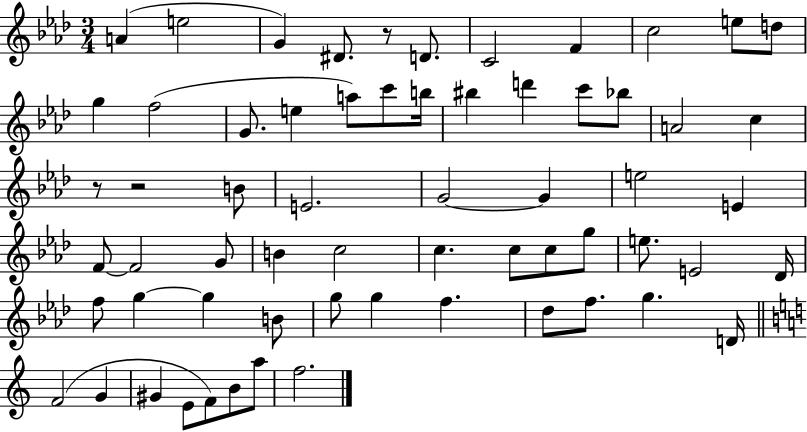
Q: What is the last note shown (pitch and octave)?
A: F5